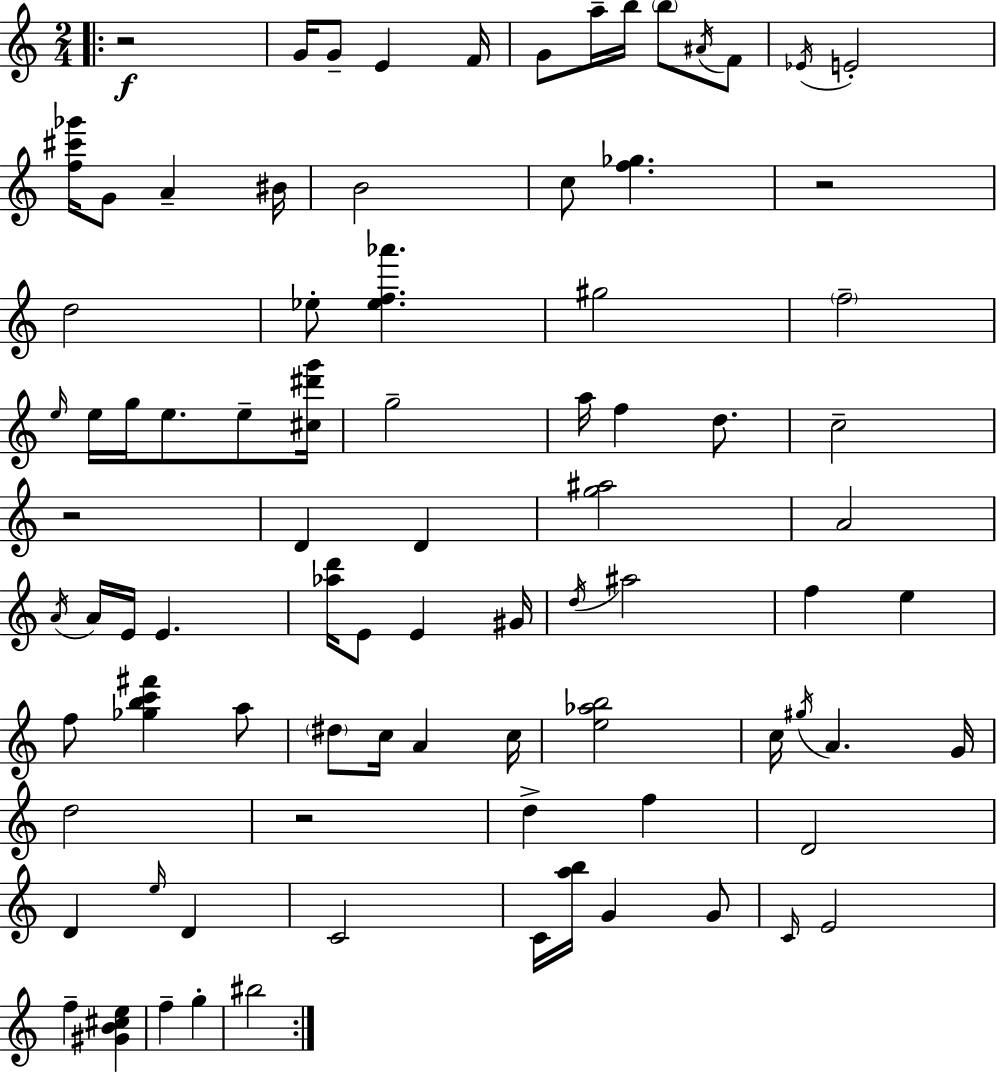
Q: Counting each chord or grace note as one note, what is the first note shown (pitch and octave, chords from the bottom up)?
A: G4